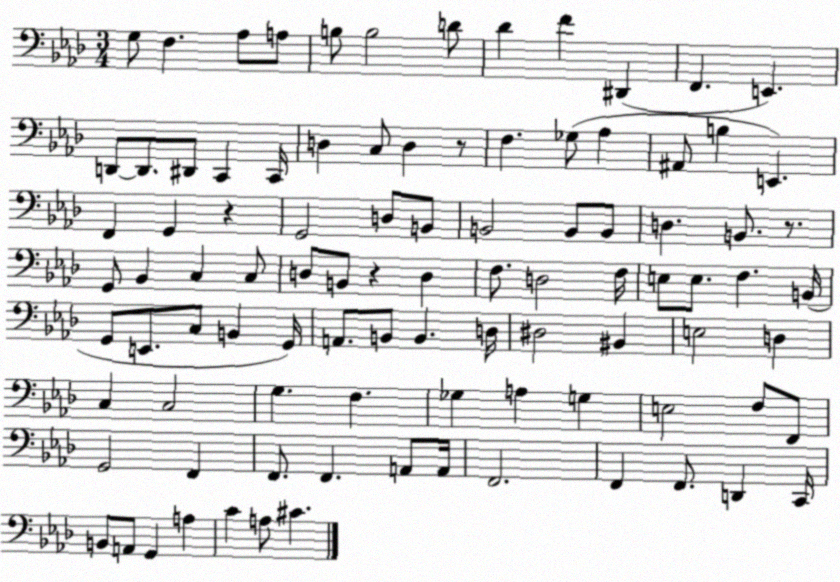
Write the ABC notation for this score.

X:1
T:
M:3/4
L:1/8
K:Ab clef=bass
G, F,3 A, =A, | =B, =B,4 =D | D2 F2 (^D,,2 | F,,3 =E,,3) |
=D,,- =D,,3/2 ^D,, C,,2 C,,/2 | =D,2 C, =D,2 z | F,3 (_G, A,2 | ^A,, =B,2 =E,,3) |
F,,2 G,,2 z2 | G,,4 =D, =B,, | =B,,4 =B,, =B,, | =D,3 =B,,3/2 z3/2 |
G,, B,,2 C,2 C, | =D, =B,, z2 =D,2 | F,3/2 =D,4 F,/2 | =E, =E,3/2 F,3 (=B,,/2 |
G,, =E,,3/2 C, =B,,2 G,,/2) | =A,,3/2 =B,, =B,,3 =D,/2 | ^D,4 ^B,,2 | =E,4 =D,2 |
C,2 C,4 | G,3 F,3 | _G,2 =A,2 =G,2 | =E,4 F, F,, |
G,,4 F,,2 | F,,3/2 F,,3 =A,, =A,,/2 | F,,6 | F,,2 F,,3/2 =D,,2 C,,/2 |
=B,, =A,, G,,2 =A,2 | C2 =A, ^C3 |]